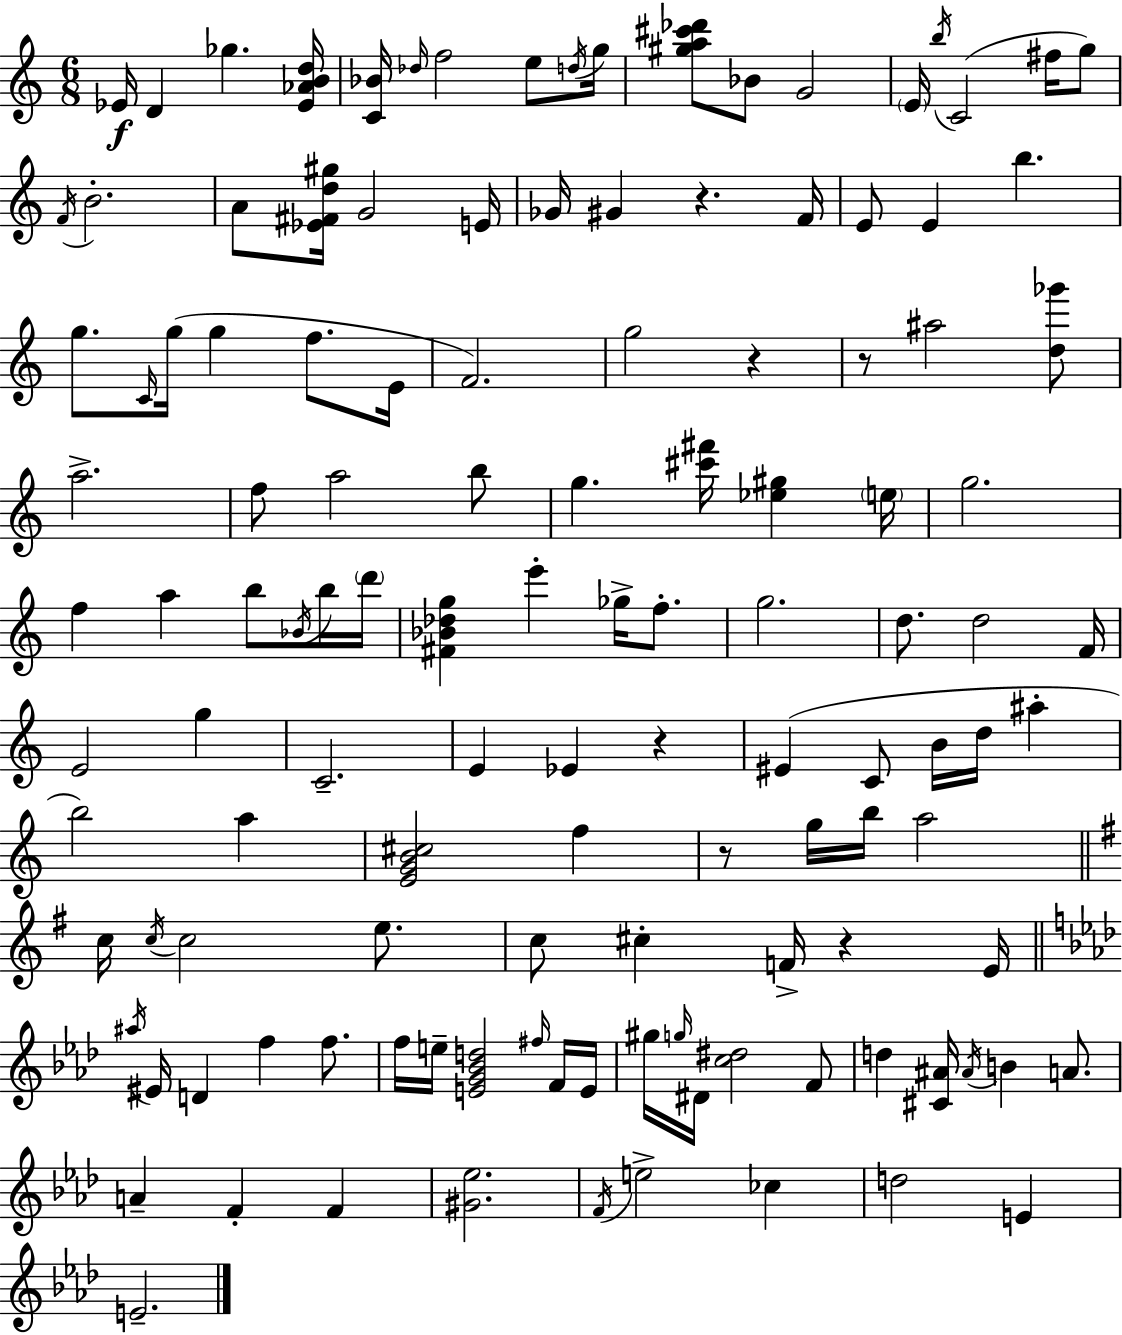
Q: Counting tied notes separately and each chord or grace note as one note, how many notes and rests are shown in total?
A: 125